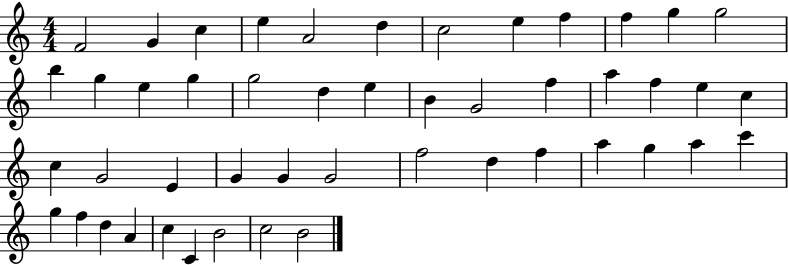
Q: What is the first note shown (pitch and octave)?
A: F4